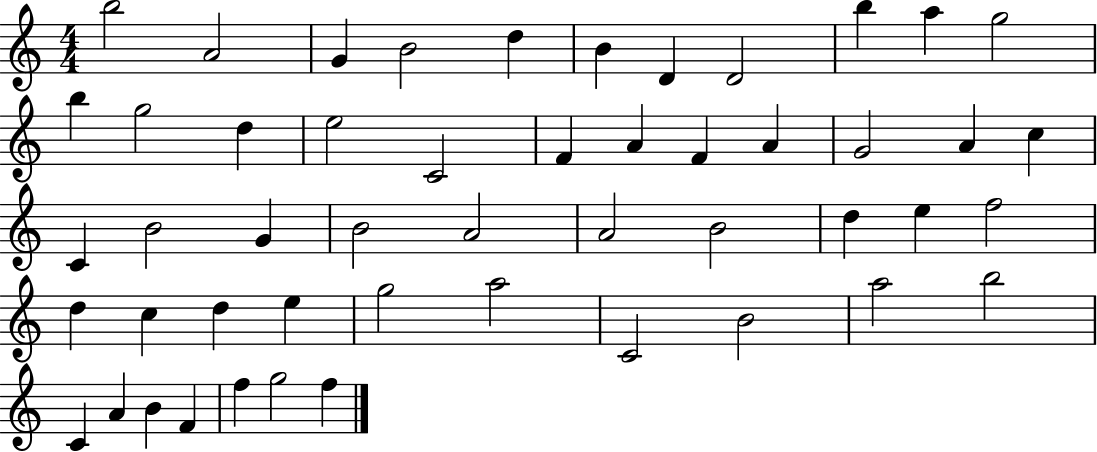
X:1
T:
M:4/4
L:1/8
K:C
b4 A4 | G2 B4 d2 | B2 D2 D4 | b2 a2 g4 |
b2 g4 d2 | e4 C4 | F2 A2 F2 A2 | G4 A2 c2 |
C2 B4 G2 | B4 A4 | A4 B4 | d2 e2 f4 |
d2 c2 d2 e2 | g4 a4 | C4 B4 | a4 b4 |
C2 A2 B2 F2 | f2 g4 f2 |]